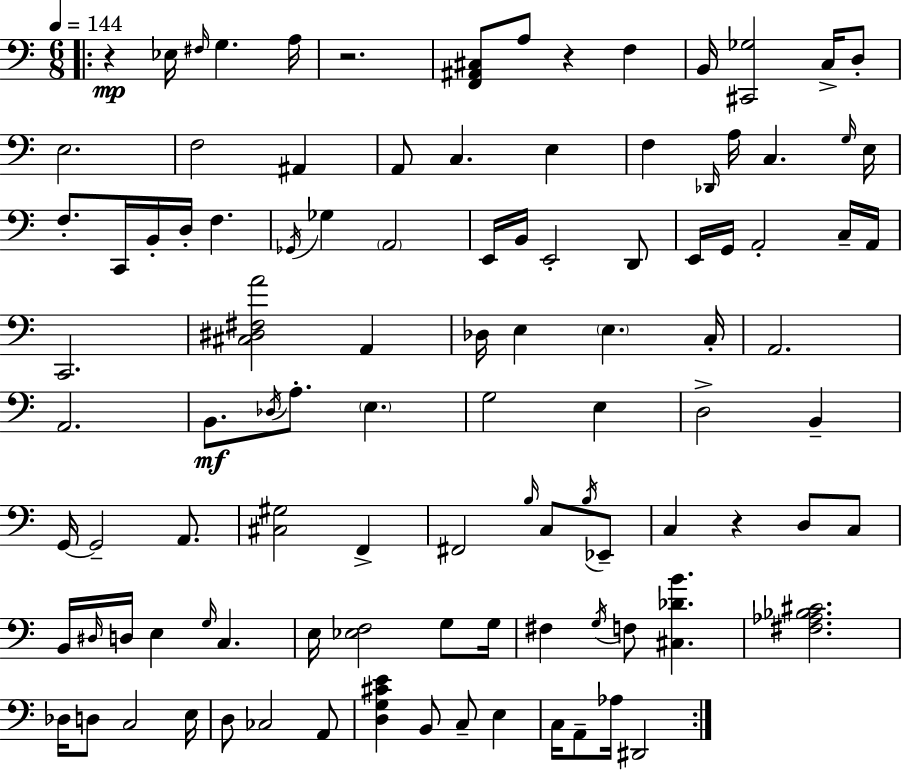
R/q Eb3/s {F#3/s} G3/q. A3/s R/h. [F2,A#2,C#3]/e A3/e R/q F3/q B2/s [C#2,Gb3]/h C3/s D3/e E3/h. F3/h A#2/q A2/e C3/q. E3/q F3/q {Db2/s} A3/s C3/q. {G3/s} E3/s F3/e. C2/s B2/s D3/s F3/q. {Gb2/s} Gb3/q A2/h E2/s B2/s E2/h D2/e E2/s G2/s A2/h C3/s A2/s C2/h. [C#3,D#3,F#3,A4]/h A2/q Db3/s E3/q E3/q. C3/s A2/h. A2/h. B2/e. {Db3/s} A3/e. E3/q. G3/h E3/q D3/h B2/q G2/s G2/h A2/e. [C#3,G#3]/h F2/q F#2/h {B3/s} C3/e {B3/s} Eb2/e C3/q R/q D3/e C3/e B2/s {D#3/s} D3/s E3/q {G3/s} C3/q. E3/s [Eb3,F3]/h G3/e G3/s F#3/q {G3/s} F3/e [C#3,Db4,B4]/q. [F#3,Ab3,Bb3,C#4]/h. Db3/s D3/e C3/h E3/s D3/e Cb3/h A2/e [D3,G3,C#4,E4]/q B2/e C3/e E3/q C3/s A2/e Ab3/s D#2/h